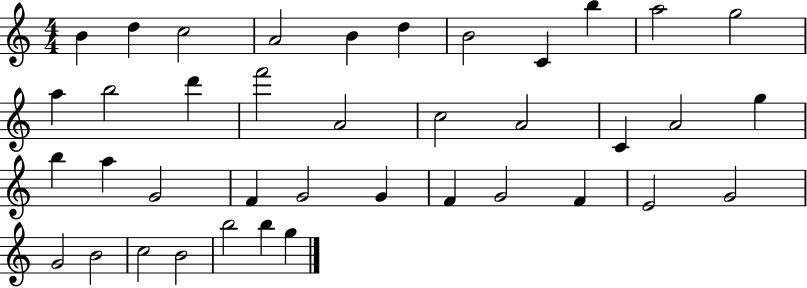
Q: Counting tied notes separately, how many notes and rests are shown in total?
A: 39